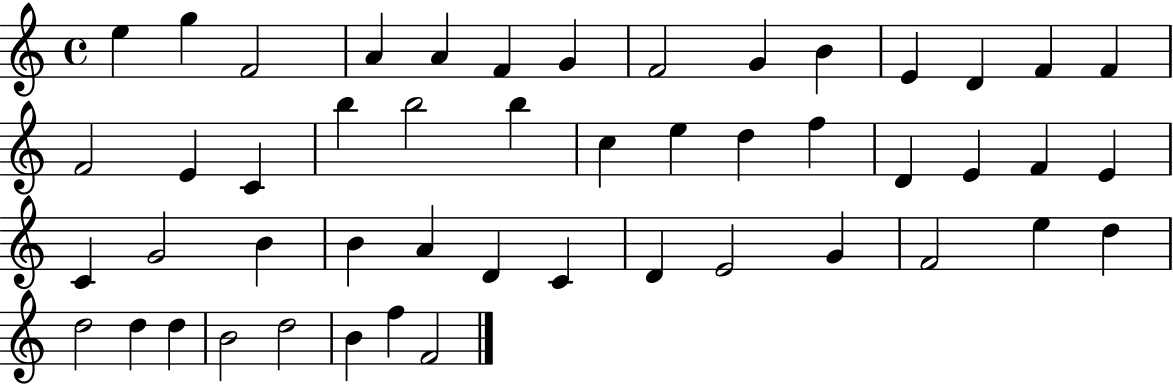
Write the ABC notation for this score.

X:1
T:
M:C
L:1/8
K:C
e2 g2 F4 | A2 A2 F2 G2 | F4 G2 B2 | E2 D2 F2 F2 |
F4 E2 C2 | b2 b4 b2 | c2 e2 d2 f2 | D2 E2 F2 E2 |
C2 G4 B2 | B2 A2 D2 C2 | D2 E4 G2 | F4 e2 d2 |
d4 d2 d2 | B4 d4 | B2 f2 F4 |]